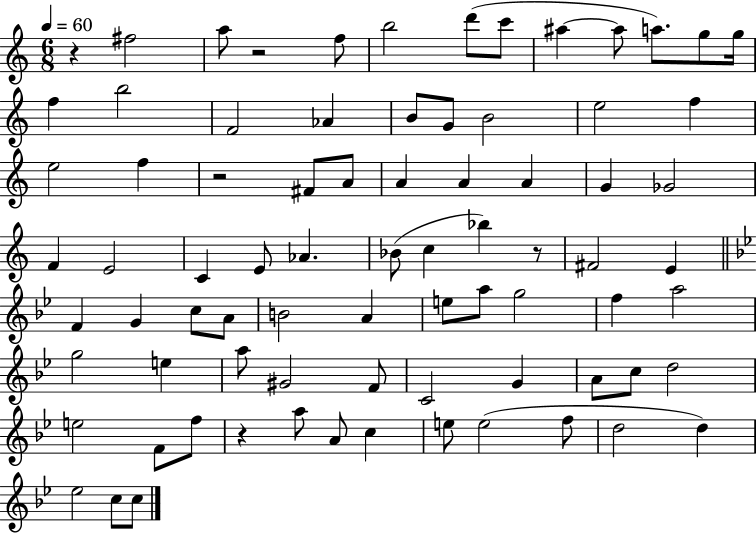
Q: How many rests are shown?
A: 5